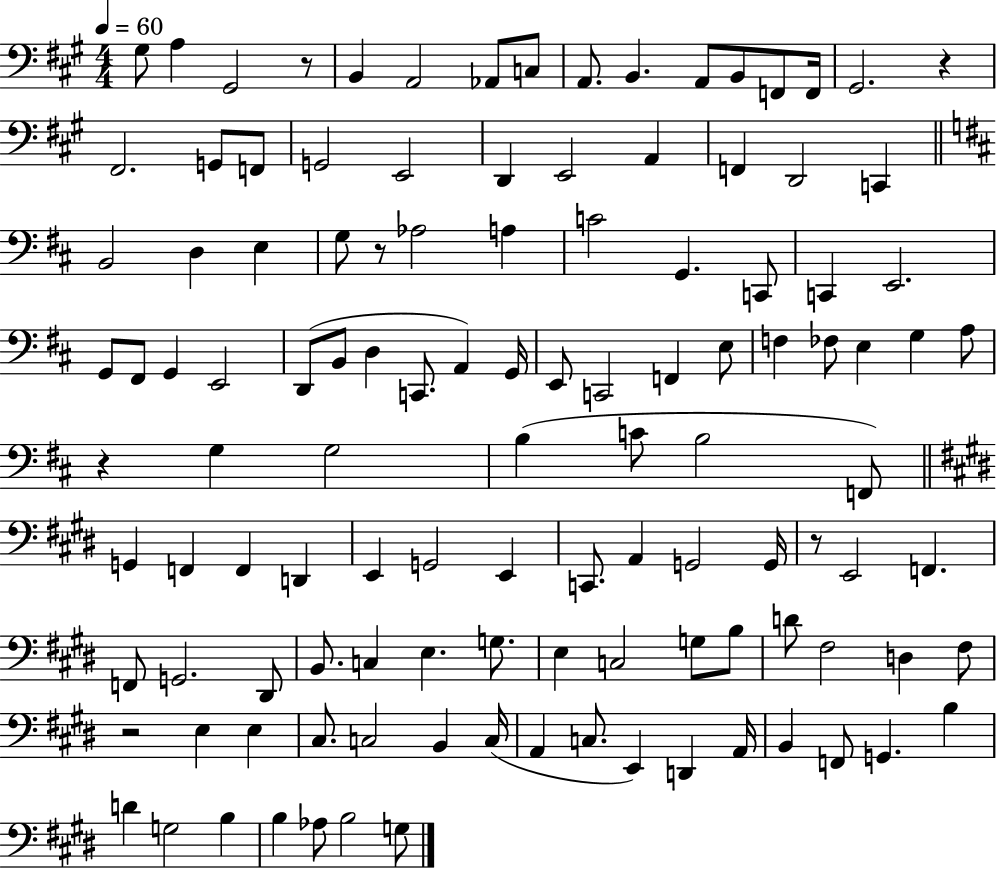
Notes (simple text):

G#3/e A3/q G#2/h R/e B2/q A2/h Ab2/e C3/e A2/e. B2/q. A2/e B2/e F2/e F2/s G#2/h. R/q F#2/h. G2/e F2/e G2/h E2/h D2/q E2/h A2/q F2/q D2/h C2/q B2/h D3/q E3/q G3/e R/e Ab3/h A3/q C4/h G2/q. C2/e C2/q E2/h. G2/e F#2/e G2/q E2/h D2/e B2/e D3/q C2/e. A2/q G2/s E2/e C2/h F2/q E3/e F3/q Fb3/e E3/q G3/q A3/e R/q G3/q G3/h B3/q C4/e B3/h F2/e G2/q F2/q F2/q D2/q E2/q G2/h E2/q C2/e. A2/q G2/h G2/s R/e E2/h F2/q. F2/e G2/h. D#2/e B2/e. C3/q E3/q. G3/e. E3/q C3/h G3/e B3/e D4/e F#3/h D3/q F#3/e R/h E3/q E3/q C#3/e. C3/h B2/q C3/s A2/q C3/e. E2/q D2/q A2/s B2/q F2/e G2/q. B3/q D4/q G3/h B3/q B3/q Ab3/e B3/h G3/e